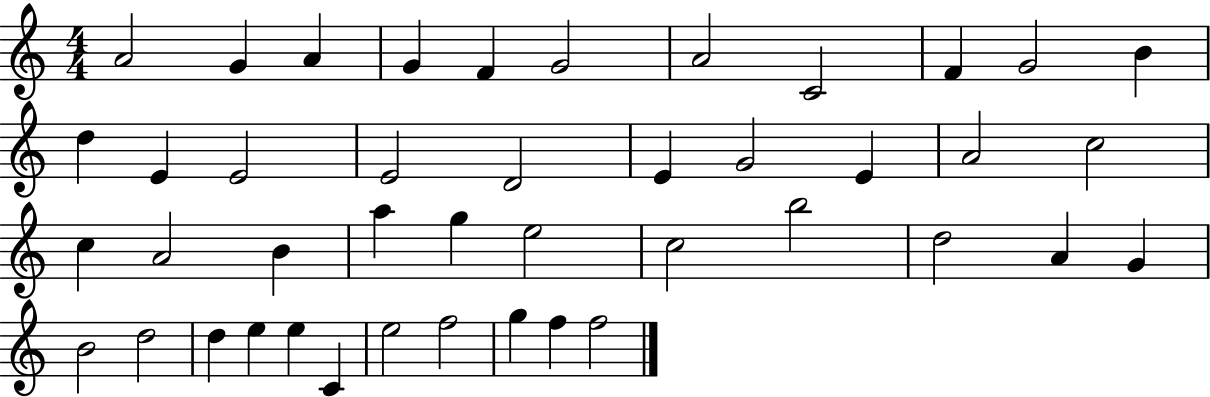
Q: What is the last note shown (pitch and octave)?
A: F5